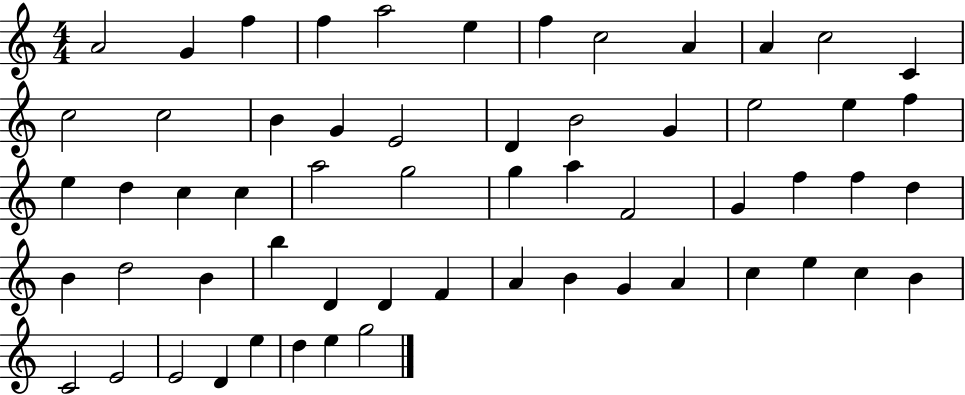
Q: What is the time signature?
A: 4/4